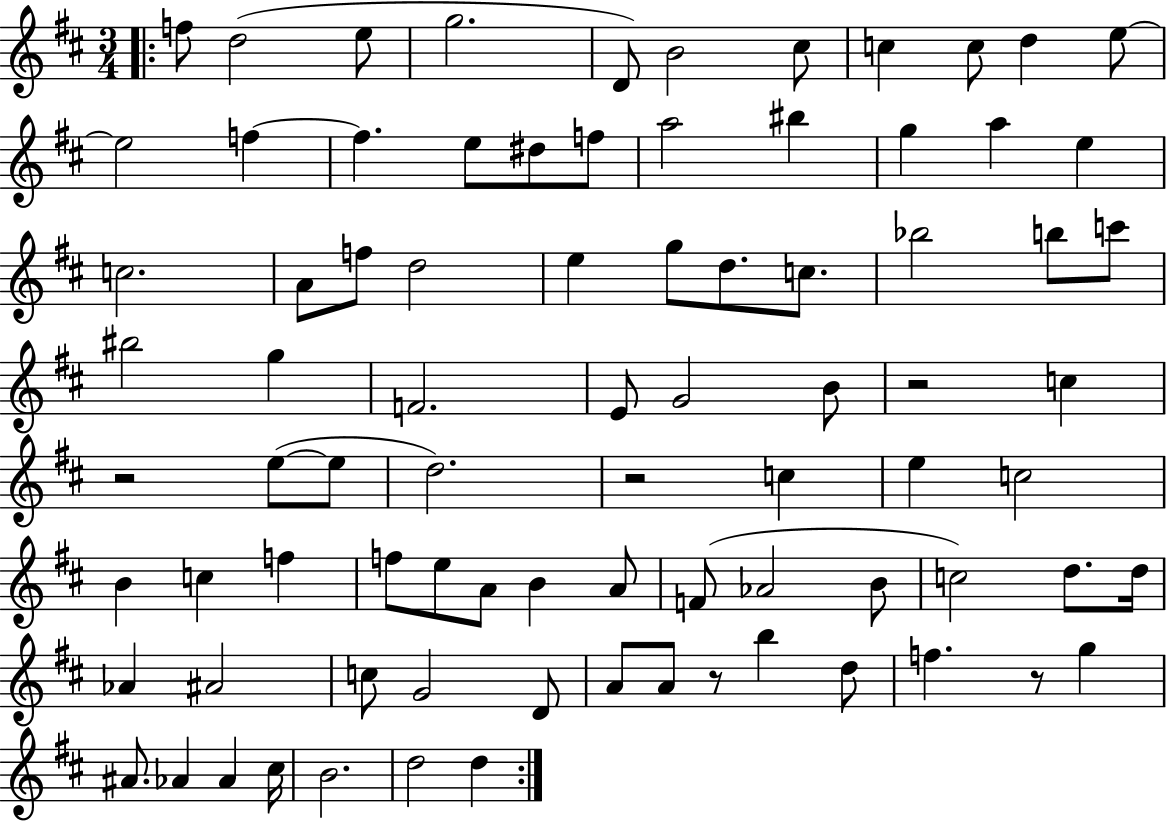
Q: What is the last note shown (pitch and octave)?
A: D5